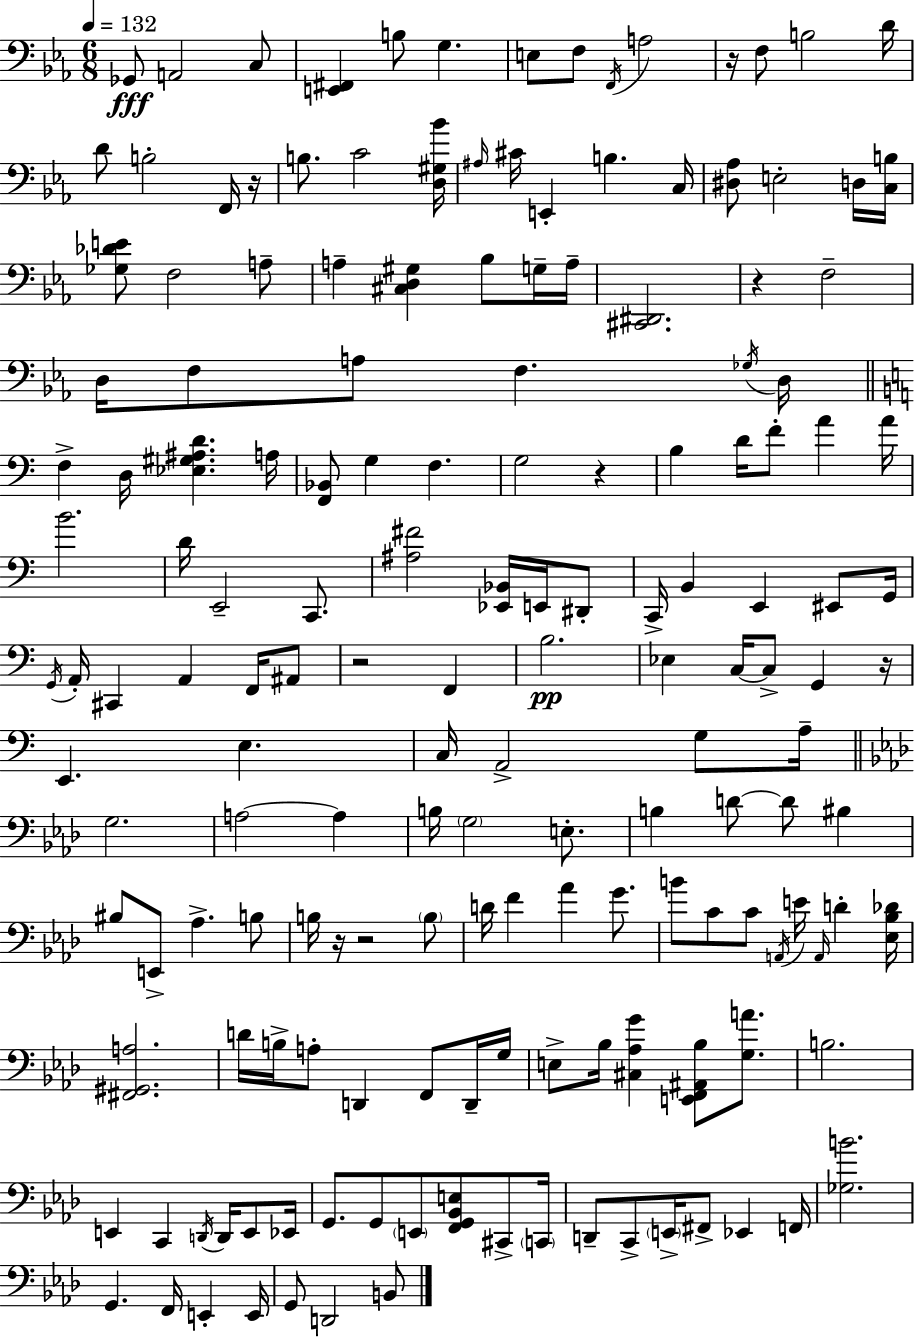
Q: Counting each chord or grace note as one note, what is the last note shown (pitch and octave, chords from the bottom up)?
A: B2